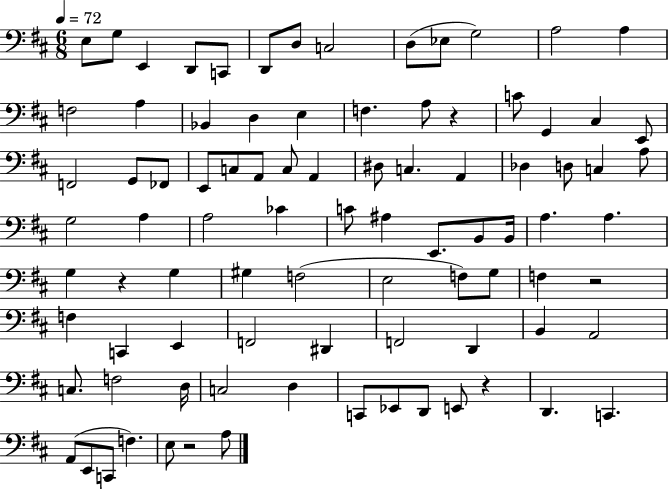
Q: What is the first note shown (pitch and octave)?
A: E3